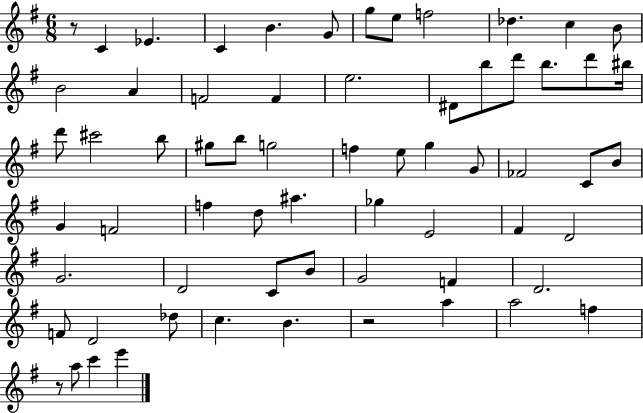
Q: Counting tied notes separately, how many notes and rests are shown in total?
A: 65